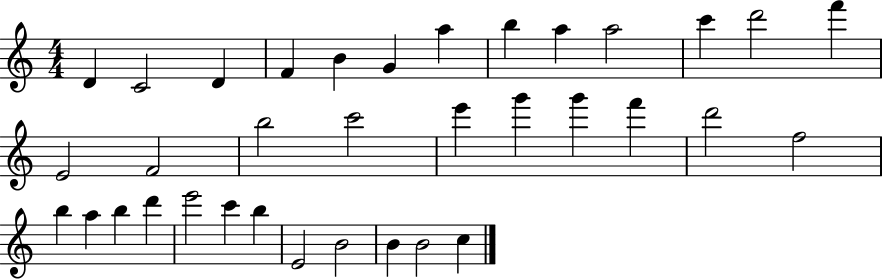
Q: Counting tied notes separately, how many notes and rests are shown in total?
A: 35